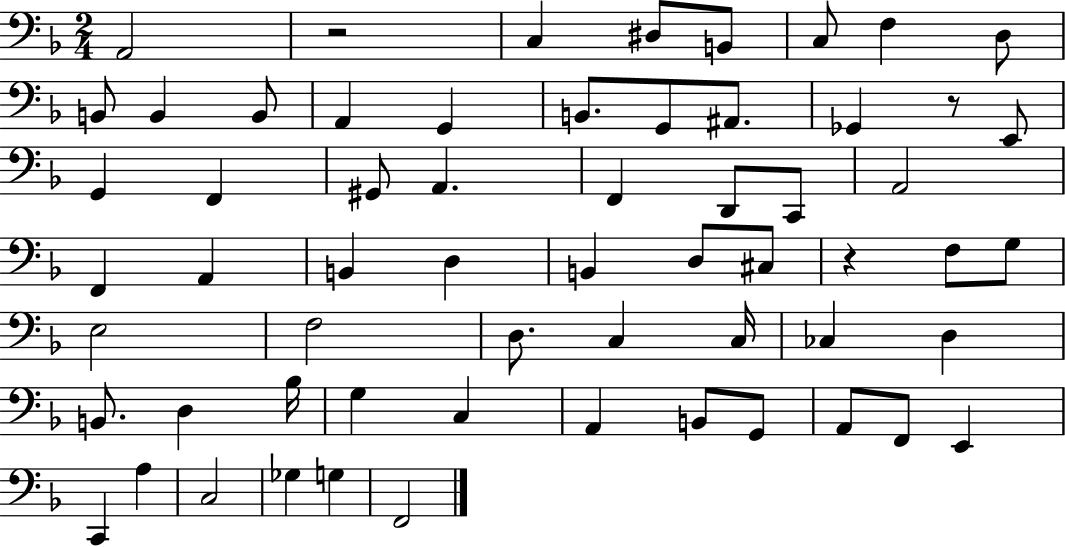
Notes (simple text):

A2/h R/h C3/q D#3/e B2/e C3/e F3/q D3/e B2/e B2/q B2/e A2/q G2/q B2/e. G2/e A#2/e. Gb2/q R/e E2/e G2/q F2/q G#2/e A2/q. F2/q D2/e C2/e A2/h F2/q A2/q B2/q D3/q B2/q D3/e C#3/e R/q F3/e G3/e E3/h F3/h D3/e. C3/q C3/s Cb3/q D3/q B2/e. D3/q Bb3/s G3/q C3/q A2/q B2/e G2/e A2/e F2/e E2/q C2/q A3/q C3/h Gb3/q G3/q F2/h